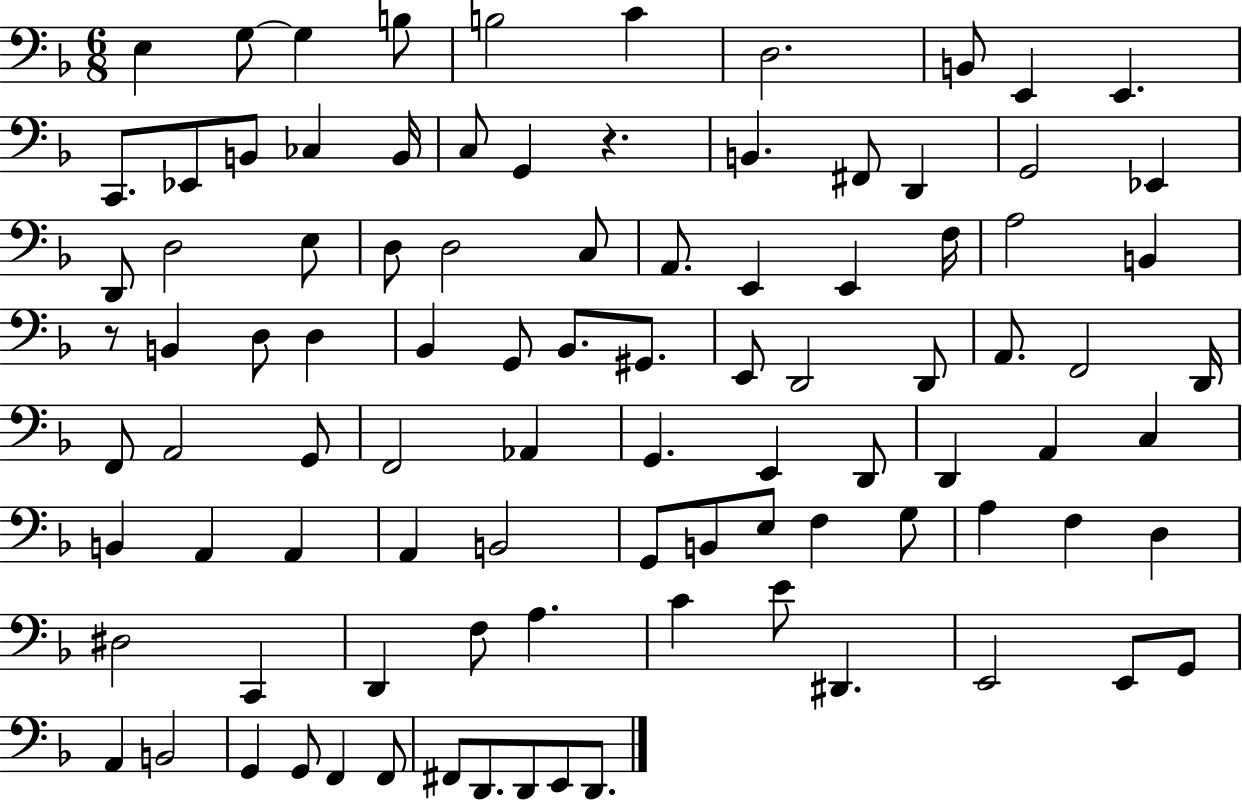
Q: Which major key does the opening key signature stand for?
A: F major